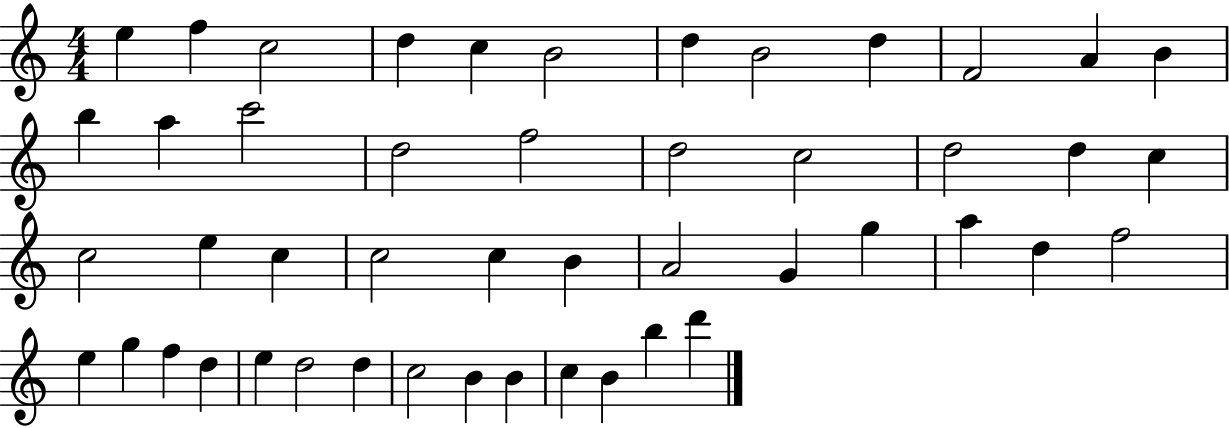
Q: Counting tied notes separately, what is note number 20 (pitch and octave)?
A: D5